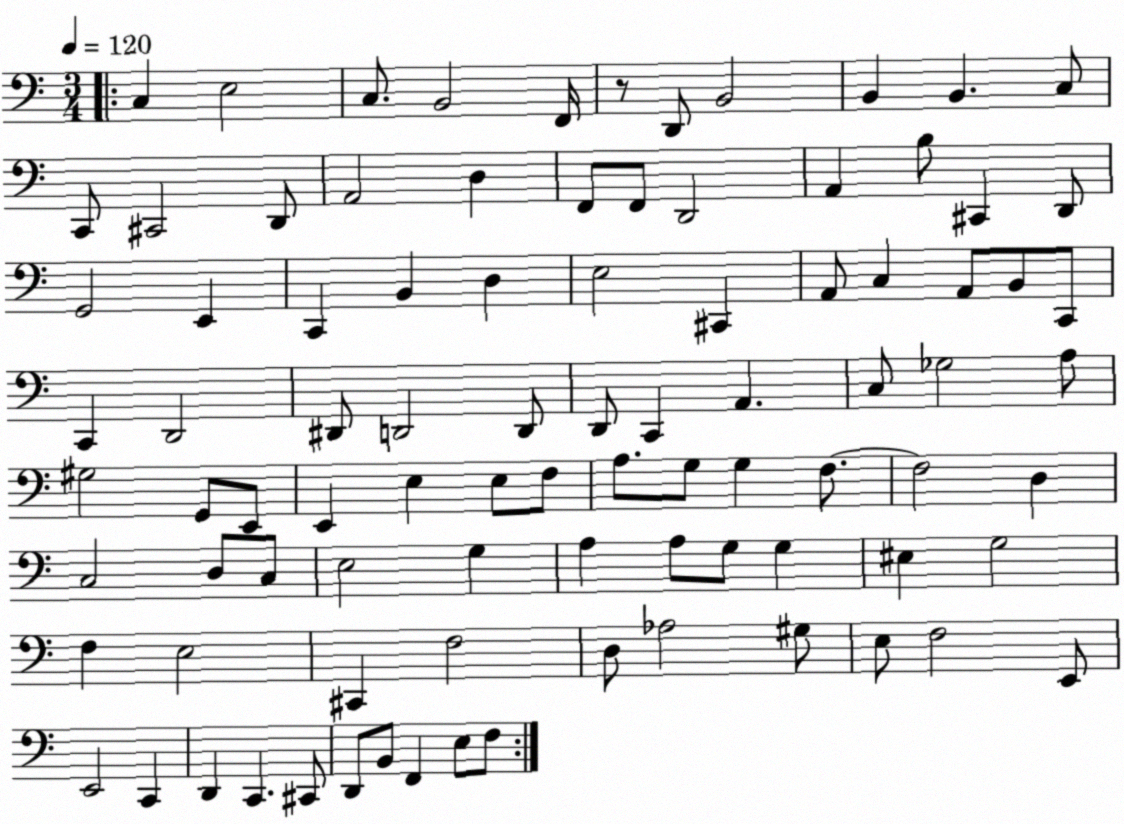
X:1
T:
M:3/4
L:1/8
Q:1/4=120
K:C clef=bass
|: C,2 E,4 | C,3/2 B,,4 F,,/2 | z D,, B,,4 | B,,2 B,,3 C, |
C,, ^C,,4 D,, | A,,4 D,2 | F,, F,, D,,4 | A,,2 B, ^C,,2 D,, |
G,,4 E,,2 | C,,2 B,,2 D,2 | E,4 ^C,,2 | A,, C,2 A,, B,, C,, |
C,,2 D,,4 | ^D,, =D,,4 =D,, | D,, C,,2 A,,3 | C, _G,4 A, |
^G,4 =G,, E,, | E,,2 E,2 E, F, | A,3/2 G, G,2 F,3/2- | F,4 D,2 |
C,4 D, C, | E,4 G,2 | A,2 A, G, G,2 | ^E,2 G,4 |
F,2 E,4 | ^C,,2 F,4 | D, _A,4 ^G, | E, F,4 E,, |
E,,4 C,,2 | D,,2 C,,3 ^C,, | D,, B,, F,,2 E, F, :|